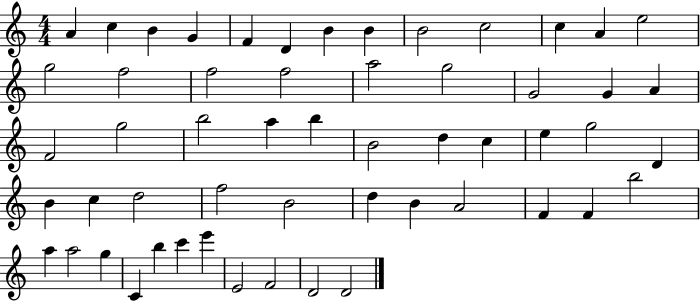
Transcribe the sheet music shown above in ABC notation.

X:1
T:
M:4/4
L:1/8
K:C
A2 c2 B2 G2 | F2 D2 B2 B2 | B4 c4 | c2 A2 e4 |
g4 f4 | f4 f4 | a4 g4 | G4 G2 A2 |
F4 g4 | b4 a2 b2 | B4 d2 c2 | e2 g4 D2 |
B2 c2 d4 | f4 B4 | d2 B2 A4 | F2 F2 b4 |
a2 a4 g2 | C2 b2 c'2 e'2 | E4 F4 | D4 D4 |]